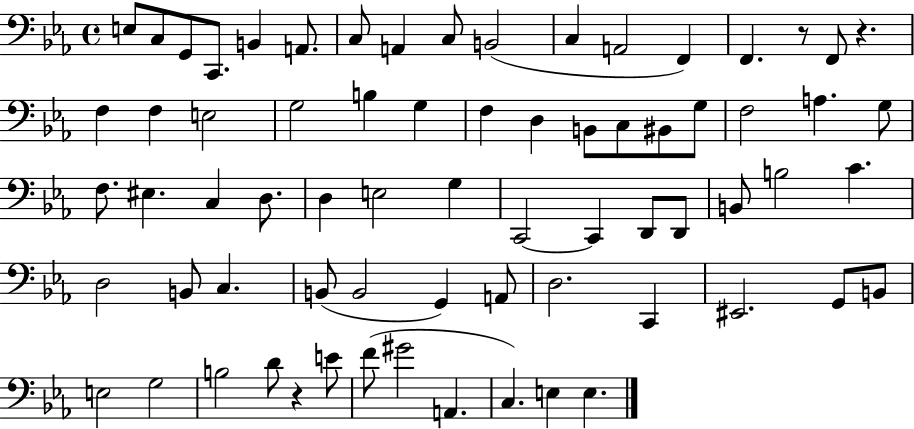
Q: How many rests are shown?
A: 3